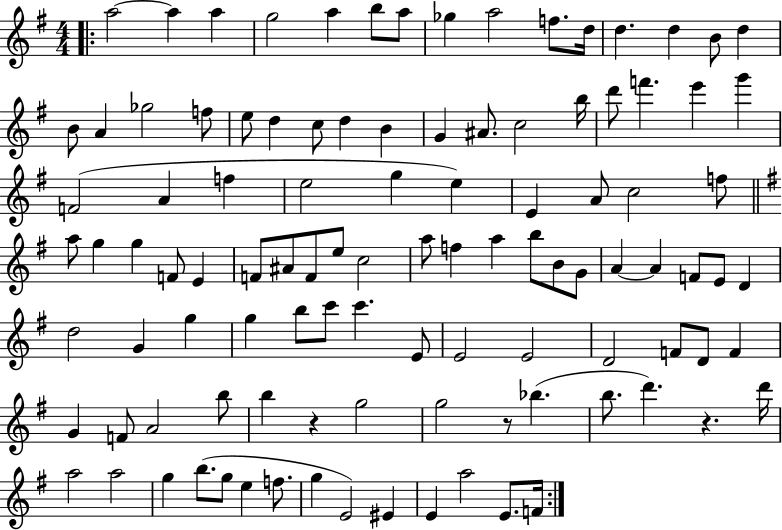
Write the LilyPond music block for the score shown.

{
  \clef treble
  \numericTimeSignature
  \time 4/4
  \key g \major
  \repeat volta 2 { \bar ".|:" a''2~ a''4 a''4 | g''2 a''4 b''8 a''8 | ges''4 a''2 f''8. d''16 | d''4. d''4 b'8 d''4 | \break b'8 a'4 ges''2 f''8 | e''8 d''4 c''8 d''4 b'4 | g'4 ais'8. c''2 b''16 | d'''8 f'''4. e'''4 g'''4 | \break f'2( a'4 f''4 | e''2 g''4 e''4) | e'4 a'8 c''2 f''8 | \bar "||" \break \key e \minor a''8 g''4 g''4 f'8 e'4 | f'8 ais'8 f'8 e''8 c''2 | a''8 f''4 a''4 b''8 b'8 g'8 | a'4~ a'4 f'8 e'8 d'4 | \break d''2 g'4 g''4 | g''4 b''8 c'''8 c'''4. e'8 | e'2 e'2 | d'2 f'8 d'8 f'4 | \break g'4 f'8 a'2 b''8 | b''4 r4 g''2 | g''2 r8 bes''4.( | b''8. d'''4.) r4. d'''16 | \break a''2 a''2 | g''4 b''8.( g''8 e''4 f''8. | g''4 e'2) eis'4 | e'4 a''2 e'8. f'16 | \break }
}